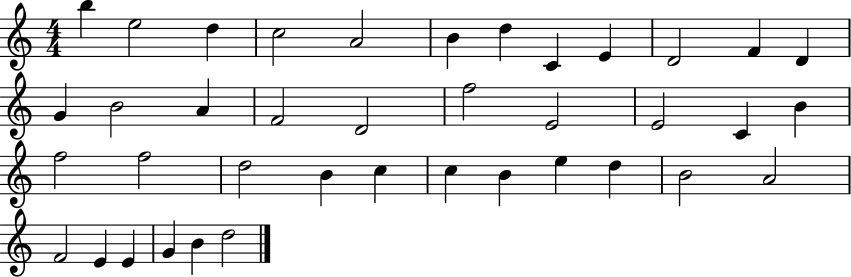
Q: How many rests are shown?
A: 0